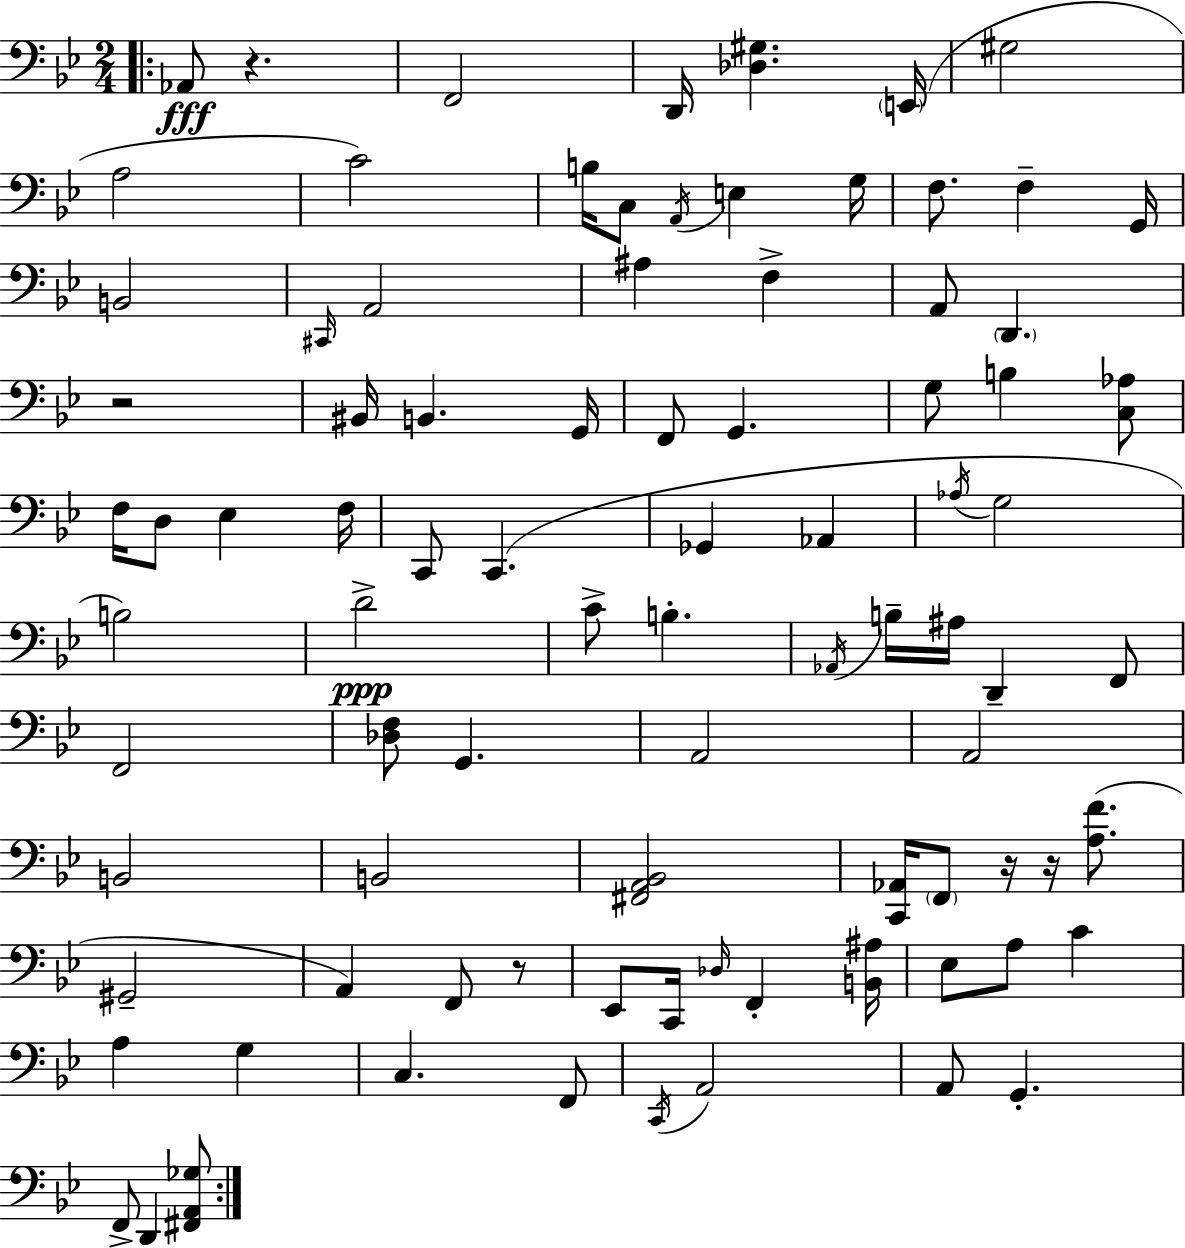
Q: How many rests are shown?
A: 5